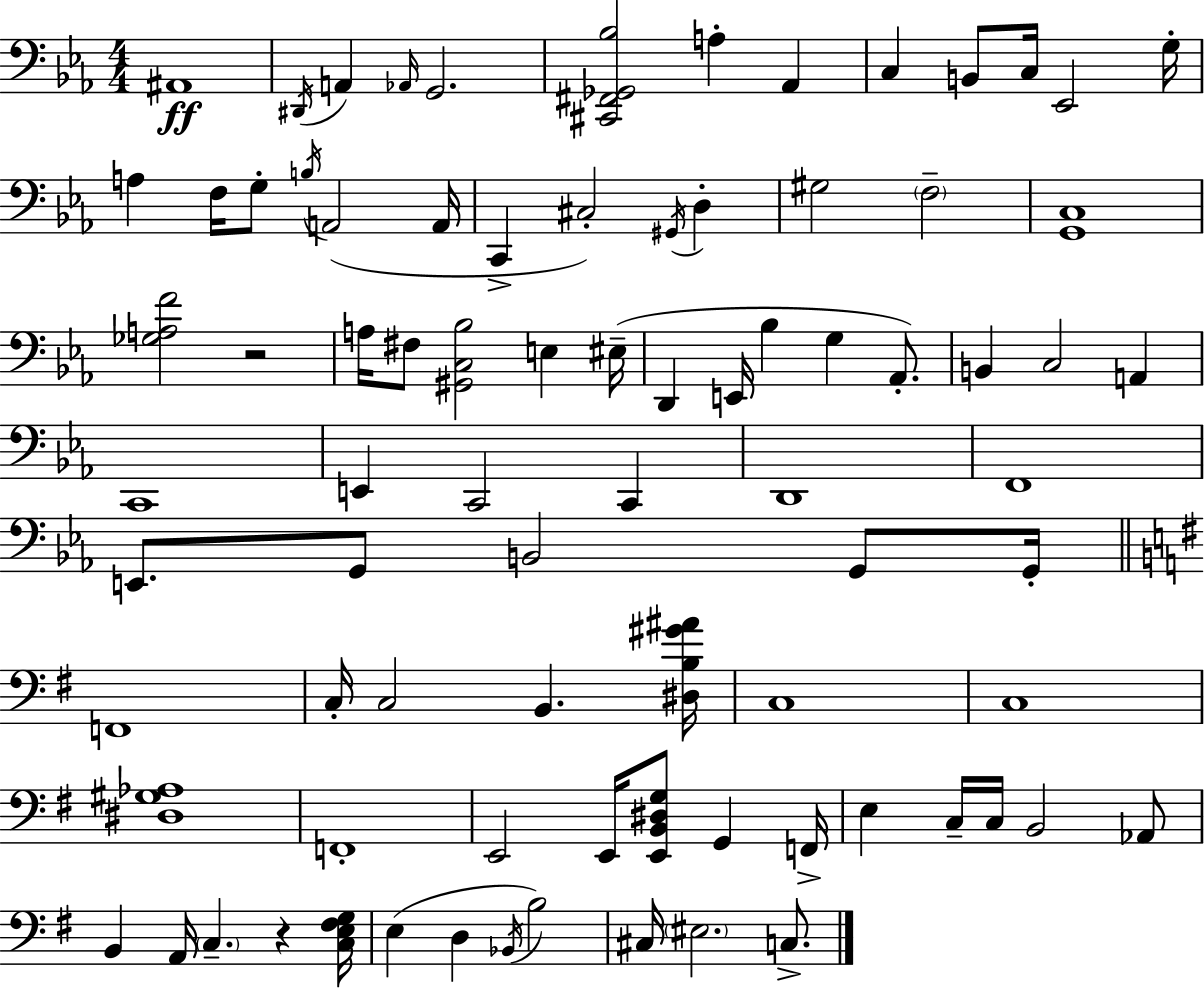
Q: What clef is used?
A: bass